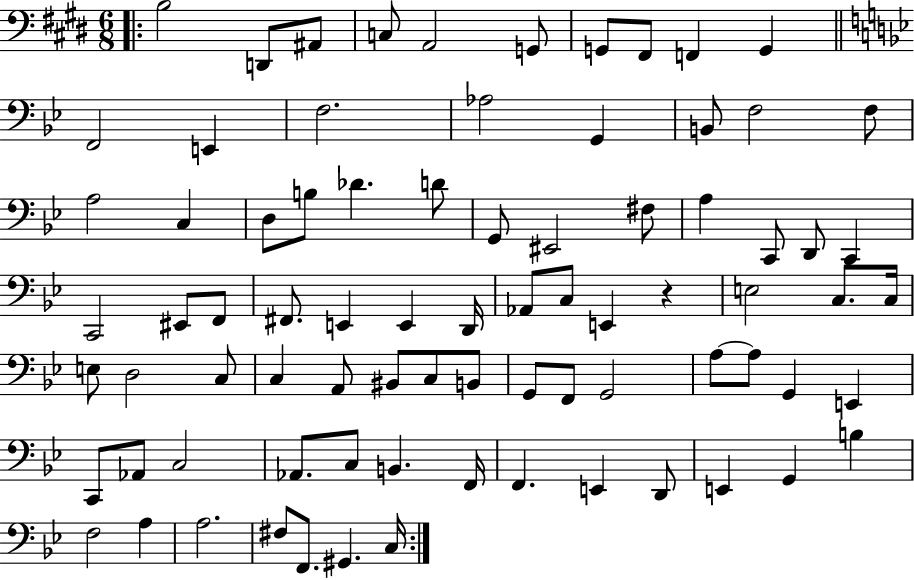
{
  \clef bass
  \numericTimeSignature
  \time 6/8
  \key e \major
  \repeat volta 2 { \bar ".|:" b2 d,8 ais,8 | c8 a,2 g,8 | g,8 fis,8 f,4 g,4 | \bar "||" \break \key g \minor f,2 e,4 | f2. | aes2 g,4 | b,8 f2 f8 | \break a2 c4 | d8 b8 des'4. d'8 | g,8 eis,2 fis8 | a4 c,8 d,8 c,4 | \break c,2 eis,8 f,8 | fis,8. e,4 e,4 d,16 | aes,8 c8 e,4 r4 | e2 c8. c16 | \break e8 d2 c8 | c4 a,8 bis,8 c8 b,8 | g,8 f,8 g,2 | a8~ a8 g,4 e,4 | \break c,8 aes,8 c2 | aes,8. c8 b,4. f,16 | f,4. e,4 d,8 | e,4 g,4 b4 | \break f2 a4 | a2. | fis8 f,8. gis,4. c16 | }
}